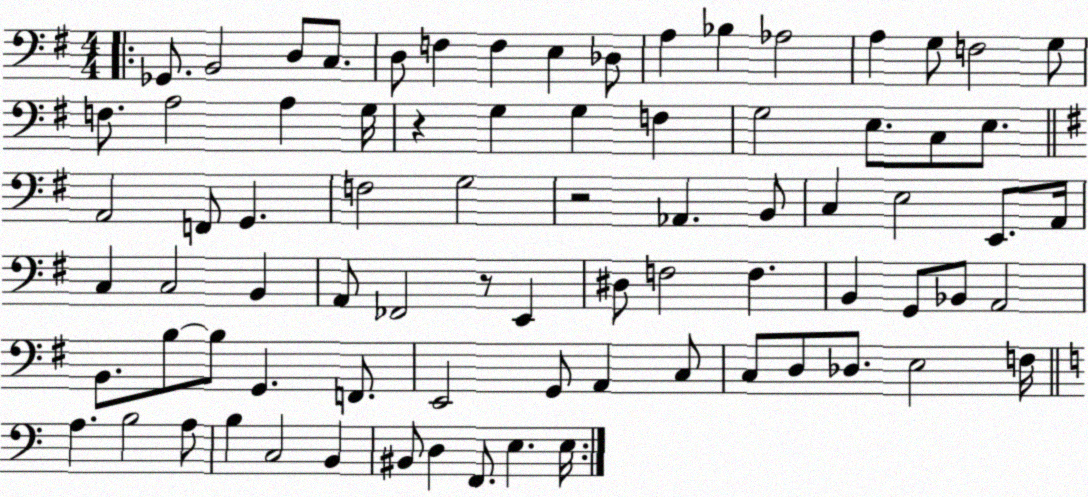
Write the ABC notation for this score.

X:1
T:
M:4/4
L:1/8
K:G clef=bass
|: _G,,3/2 B,,4 D, C,3/2 | D, =F,2 =F,2 E,2 _D, | A,2 _B,2 _A,4 | A,2 G, =F,4 G, |
=F,3/2 A,4 A,2 G,/2 | z2 G,2 G,2 =F,2 | G,4 E,3/2 C, E,3/2 ||
K:G clef=bass
A,,4 =F,, G,,3 | =F,4 G,4 | z4 _A,,3 B,, | C,2 E,4 E,,3/2 A,,/2 |
C,2 C,4 B,,2 | A,, _F,,4 z E,,2 | ^D, =F,4 =F,3 | B,,2 G,, _B,, A,,4 |
B,,3/2 B,- B, G,,3 =F,,3/2 | E,,4 G,, A,,2 C, | C, D, _D,3/2 E,4 =F,/2 ||
K:C clef=bass
A,3 B,4 A, | B,2 C,4 B,,2 | ^B,, D,2 F,,3/2 E,3 E,/2 :|